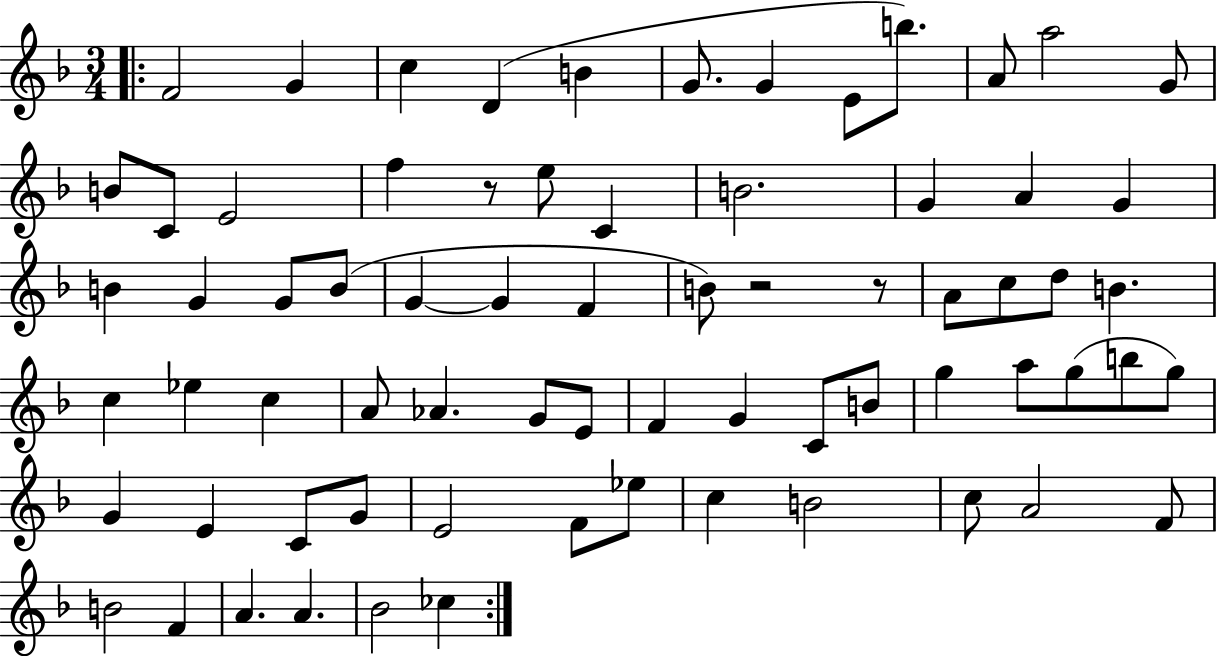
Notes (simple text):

F4/h G4/q C5/q D4/q B4/q G4/e. G4/q E4/e B5/e. A4/e A5/h G4/e B4/e C4/e E4/h F5/q R/e E5/e C4/q B4/h. G4/q A4/q G4/q B4/q G4/q G4/e B4/e G4/q G4/q F4/q B4/e R/h R/e A4/e C5/e D5/e B4/q. C5/q Eb5/q C5/q A4/e Ab4/q. G4/e E4/e F4/q G4/q C4/e B4/e G5/q A5/e G5/e B5/e G5/e G4/q E4/q C4/e G4/e E4/h F4/e Eb5/e C5/q B4/h C5/e A4/h F4/e B4/h F4/q A4/q. A4/q. Bb4/h Cb5/q